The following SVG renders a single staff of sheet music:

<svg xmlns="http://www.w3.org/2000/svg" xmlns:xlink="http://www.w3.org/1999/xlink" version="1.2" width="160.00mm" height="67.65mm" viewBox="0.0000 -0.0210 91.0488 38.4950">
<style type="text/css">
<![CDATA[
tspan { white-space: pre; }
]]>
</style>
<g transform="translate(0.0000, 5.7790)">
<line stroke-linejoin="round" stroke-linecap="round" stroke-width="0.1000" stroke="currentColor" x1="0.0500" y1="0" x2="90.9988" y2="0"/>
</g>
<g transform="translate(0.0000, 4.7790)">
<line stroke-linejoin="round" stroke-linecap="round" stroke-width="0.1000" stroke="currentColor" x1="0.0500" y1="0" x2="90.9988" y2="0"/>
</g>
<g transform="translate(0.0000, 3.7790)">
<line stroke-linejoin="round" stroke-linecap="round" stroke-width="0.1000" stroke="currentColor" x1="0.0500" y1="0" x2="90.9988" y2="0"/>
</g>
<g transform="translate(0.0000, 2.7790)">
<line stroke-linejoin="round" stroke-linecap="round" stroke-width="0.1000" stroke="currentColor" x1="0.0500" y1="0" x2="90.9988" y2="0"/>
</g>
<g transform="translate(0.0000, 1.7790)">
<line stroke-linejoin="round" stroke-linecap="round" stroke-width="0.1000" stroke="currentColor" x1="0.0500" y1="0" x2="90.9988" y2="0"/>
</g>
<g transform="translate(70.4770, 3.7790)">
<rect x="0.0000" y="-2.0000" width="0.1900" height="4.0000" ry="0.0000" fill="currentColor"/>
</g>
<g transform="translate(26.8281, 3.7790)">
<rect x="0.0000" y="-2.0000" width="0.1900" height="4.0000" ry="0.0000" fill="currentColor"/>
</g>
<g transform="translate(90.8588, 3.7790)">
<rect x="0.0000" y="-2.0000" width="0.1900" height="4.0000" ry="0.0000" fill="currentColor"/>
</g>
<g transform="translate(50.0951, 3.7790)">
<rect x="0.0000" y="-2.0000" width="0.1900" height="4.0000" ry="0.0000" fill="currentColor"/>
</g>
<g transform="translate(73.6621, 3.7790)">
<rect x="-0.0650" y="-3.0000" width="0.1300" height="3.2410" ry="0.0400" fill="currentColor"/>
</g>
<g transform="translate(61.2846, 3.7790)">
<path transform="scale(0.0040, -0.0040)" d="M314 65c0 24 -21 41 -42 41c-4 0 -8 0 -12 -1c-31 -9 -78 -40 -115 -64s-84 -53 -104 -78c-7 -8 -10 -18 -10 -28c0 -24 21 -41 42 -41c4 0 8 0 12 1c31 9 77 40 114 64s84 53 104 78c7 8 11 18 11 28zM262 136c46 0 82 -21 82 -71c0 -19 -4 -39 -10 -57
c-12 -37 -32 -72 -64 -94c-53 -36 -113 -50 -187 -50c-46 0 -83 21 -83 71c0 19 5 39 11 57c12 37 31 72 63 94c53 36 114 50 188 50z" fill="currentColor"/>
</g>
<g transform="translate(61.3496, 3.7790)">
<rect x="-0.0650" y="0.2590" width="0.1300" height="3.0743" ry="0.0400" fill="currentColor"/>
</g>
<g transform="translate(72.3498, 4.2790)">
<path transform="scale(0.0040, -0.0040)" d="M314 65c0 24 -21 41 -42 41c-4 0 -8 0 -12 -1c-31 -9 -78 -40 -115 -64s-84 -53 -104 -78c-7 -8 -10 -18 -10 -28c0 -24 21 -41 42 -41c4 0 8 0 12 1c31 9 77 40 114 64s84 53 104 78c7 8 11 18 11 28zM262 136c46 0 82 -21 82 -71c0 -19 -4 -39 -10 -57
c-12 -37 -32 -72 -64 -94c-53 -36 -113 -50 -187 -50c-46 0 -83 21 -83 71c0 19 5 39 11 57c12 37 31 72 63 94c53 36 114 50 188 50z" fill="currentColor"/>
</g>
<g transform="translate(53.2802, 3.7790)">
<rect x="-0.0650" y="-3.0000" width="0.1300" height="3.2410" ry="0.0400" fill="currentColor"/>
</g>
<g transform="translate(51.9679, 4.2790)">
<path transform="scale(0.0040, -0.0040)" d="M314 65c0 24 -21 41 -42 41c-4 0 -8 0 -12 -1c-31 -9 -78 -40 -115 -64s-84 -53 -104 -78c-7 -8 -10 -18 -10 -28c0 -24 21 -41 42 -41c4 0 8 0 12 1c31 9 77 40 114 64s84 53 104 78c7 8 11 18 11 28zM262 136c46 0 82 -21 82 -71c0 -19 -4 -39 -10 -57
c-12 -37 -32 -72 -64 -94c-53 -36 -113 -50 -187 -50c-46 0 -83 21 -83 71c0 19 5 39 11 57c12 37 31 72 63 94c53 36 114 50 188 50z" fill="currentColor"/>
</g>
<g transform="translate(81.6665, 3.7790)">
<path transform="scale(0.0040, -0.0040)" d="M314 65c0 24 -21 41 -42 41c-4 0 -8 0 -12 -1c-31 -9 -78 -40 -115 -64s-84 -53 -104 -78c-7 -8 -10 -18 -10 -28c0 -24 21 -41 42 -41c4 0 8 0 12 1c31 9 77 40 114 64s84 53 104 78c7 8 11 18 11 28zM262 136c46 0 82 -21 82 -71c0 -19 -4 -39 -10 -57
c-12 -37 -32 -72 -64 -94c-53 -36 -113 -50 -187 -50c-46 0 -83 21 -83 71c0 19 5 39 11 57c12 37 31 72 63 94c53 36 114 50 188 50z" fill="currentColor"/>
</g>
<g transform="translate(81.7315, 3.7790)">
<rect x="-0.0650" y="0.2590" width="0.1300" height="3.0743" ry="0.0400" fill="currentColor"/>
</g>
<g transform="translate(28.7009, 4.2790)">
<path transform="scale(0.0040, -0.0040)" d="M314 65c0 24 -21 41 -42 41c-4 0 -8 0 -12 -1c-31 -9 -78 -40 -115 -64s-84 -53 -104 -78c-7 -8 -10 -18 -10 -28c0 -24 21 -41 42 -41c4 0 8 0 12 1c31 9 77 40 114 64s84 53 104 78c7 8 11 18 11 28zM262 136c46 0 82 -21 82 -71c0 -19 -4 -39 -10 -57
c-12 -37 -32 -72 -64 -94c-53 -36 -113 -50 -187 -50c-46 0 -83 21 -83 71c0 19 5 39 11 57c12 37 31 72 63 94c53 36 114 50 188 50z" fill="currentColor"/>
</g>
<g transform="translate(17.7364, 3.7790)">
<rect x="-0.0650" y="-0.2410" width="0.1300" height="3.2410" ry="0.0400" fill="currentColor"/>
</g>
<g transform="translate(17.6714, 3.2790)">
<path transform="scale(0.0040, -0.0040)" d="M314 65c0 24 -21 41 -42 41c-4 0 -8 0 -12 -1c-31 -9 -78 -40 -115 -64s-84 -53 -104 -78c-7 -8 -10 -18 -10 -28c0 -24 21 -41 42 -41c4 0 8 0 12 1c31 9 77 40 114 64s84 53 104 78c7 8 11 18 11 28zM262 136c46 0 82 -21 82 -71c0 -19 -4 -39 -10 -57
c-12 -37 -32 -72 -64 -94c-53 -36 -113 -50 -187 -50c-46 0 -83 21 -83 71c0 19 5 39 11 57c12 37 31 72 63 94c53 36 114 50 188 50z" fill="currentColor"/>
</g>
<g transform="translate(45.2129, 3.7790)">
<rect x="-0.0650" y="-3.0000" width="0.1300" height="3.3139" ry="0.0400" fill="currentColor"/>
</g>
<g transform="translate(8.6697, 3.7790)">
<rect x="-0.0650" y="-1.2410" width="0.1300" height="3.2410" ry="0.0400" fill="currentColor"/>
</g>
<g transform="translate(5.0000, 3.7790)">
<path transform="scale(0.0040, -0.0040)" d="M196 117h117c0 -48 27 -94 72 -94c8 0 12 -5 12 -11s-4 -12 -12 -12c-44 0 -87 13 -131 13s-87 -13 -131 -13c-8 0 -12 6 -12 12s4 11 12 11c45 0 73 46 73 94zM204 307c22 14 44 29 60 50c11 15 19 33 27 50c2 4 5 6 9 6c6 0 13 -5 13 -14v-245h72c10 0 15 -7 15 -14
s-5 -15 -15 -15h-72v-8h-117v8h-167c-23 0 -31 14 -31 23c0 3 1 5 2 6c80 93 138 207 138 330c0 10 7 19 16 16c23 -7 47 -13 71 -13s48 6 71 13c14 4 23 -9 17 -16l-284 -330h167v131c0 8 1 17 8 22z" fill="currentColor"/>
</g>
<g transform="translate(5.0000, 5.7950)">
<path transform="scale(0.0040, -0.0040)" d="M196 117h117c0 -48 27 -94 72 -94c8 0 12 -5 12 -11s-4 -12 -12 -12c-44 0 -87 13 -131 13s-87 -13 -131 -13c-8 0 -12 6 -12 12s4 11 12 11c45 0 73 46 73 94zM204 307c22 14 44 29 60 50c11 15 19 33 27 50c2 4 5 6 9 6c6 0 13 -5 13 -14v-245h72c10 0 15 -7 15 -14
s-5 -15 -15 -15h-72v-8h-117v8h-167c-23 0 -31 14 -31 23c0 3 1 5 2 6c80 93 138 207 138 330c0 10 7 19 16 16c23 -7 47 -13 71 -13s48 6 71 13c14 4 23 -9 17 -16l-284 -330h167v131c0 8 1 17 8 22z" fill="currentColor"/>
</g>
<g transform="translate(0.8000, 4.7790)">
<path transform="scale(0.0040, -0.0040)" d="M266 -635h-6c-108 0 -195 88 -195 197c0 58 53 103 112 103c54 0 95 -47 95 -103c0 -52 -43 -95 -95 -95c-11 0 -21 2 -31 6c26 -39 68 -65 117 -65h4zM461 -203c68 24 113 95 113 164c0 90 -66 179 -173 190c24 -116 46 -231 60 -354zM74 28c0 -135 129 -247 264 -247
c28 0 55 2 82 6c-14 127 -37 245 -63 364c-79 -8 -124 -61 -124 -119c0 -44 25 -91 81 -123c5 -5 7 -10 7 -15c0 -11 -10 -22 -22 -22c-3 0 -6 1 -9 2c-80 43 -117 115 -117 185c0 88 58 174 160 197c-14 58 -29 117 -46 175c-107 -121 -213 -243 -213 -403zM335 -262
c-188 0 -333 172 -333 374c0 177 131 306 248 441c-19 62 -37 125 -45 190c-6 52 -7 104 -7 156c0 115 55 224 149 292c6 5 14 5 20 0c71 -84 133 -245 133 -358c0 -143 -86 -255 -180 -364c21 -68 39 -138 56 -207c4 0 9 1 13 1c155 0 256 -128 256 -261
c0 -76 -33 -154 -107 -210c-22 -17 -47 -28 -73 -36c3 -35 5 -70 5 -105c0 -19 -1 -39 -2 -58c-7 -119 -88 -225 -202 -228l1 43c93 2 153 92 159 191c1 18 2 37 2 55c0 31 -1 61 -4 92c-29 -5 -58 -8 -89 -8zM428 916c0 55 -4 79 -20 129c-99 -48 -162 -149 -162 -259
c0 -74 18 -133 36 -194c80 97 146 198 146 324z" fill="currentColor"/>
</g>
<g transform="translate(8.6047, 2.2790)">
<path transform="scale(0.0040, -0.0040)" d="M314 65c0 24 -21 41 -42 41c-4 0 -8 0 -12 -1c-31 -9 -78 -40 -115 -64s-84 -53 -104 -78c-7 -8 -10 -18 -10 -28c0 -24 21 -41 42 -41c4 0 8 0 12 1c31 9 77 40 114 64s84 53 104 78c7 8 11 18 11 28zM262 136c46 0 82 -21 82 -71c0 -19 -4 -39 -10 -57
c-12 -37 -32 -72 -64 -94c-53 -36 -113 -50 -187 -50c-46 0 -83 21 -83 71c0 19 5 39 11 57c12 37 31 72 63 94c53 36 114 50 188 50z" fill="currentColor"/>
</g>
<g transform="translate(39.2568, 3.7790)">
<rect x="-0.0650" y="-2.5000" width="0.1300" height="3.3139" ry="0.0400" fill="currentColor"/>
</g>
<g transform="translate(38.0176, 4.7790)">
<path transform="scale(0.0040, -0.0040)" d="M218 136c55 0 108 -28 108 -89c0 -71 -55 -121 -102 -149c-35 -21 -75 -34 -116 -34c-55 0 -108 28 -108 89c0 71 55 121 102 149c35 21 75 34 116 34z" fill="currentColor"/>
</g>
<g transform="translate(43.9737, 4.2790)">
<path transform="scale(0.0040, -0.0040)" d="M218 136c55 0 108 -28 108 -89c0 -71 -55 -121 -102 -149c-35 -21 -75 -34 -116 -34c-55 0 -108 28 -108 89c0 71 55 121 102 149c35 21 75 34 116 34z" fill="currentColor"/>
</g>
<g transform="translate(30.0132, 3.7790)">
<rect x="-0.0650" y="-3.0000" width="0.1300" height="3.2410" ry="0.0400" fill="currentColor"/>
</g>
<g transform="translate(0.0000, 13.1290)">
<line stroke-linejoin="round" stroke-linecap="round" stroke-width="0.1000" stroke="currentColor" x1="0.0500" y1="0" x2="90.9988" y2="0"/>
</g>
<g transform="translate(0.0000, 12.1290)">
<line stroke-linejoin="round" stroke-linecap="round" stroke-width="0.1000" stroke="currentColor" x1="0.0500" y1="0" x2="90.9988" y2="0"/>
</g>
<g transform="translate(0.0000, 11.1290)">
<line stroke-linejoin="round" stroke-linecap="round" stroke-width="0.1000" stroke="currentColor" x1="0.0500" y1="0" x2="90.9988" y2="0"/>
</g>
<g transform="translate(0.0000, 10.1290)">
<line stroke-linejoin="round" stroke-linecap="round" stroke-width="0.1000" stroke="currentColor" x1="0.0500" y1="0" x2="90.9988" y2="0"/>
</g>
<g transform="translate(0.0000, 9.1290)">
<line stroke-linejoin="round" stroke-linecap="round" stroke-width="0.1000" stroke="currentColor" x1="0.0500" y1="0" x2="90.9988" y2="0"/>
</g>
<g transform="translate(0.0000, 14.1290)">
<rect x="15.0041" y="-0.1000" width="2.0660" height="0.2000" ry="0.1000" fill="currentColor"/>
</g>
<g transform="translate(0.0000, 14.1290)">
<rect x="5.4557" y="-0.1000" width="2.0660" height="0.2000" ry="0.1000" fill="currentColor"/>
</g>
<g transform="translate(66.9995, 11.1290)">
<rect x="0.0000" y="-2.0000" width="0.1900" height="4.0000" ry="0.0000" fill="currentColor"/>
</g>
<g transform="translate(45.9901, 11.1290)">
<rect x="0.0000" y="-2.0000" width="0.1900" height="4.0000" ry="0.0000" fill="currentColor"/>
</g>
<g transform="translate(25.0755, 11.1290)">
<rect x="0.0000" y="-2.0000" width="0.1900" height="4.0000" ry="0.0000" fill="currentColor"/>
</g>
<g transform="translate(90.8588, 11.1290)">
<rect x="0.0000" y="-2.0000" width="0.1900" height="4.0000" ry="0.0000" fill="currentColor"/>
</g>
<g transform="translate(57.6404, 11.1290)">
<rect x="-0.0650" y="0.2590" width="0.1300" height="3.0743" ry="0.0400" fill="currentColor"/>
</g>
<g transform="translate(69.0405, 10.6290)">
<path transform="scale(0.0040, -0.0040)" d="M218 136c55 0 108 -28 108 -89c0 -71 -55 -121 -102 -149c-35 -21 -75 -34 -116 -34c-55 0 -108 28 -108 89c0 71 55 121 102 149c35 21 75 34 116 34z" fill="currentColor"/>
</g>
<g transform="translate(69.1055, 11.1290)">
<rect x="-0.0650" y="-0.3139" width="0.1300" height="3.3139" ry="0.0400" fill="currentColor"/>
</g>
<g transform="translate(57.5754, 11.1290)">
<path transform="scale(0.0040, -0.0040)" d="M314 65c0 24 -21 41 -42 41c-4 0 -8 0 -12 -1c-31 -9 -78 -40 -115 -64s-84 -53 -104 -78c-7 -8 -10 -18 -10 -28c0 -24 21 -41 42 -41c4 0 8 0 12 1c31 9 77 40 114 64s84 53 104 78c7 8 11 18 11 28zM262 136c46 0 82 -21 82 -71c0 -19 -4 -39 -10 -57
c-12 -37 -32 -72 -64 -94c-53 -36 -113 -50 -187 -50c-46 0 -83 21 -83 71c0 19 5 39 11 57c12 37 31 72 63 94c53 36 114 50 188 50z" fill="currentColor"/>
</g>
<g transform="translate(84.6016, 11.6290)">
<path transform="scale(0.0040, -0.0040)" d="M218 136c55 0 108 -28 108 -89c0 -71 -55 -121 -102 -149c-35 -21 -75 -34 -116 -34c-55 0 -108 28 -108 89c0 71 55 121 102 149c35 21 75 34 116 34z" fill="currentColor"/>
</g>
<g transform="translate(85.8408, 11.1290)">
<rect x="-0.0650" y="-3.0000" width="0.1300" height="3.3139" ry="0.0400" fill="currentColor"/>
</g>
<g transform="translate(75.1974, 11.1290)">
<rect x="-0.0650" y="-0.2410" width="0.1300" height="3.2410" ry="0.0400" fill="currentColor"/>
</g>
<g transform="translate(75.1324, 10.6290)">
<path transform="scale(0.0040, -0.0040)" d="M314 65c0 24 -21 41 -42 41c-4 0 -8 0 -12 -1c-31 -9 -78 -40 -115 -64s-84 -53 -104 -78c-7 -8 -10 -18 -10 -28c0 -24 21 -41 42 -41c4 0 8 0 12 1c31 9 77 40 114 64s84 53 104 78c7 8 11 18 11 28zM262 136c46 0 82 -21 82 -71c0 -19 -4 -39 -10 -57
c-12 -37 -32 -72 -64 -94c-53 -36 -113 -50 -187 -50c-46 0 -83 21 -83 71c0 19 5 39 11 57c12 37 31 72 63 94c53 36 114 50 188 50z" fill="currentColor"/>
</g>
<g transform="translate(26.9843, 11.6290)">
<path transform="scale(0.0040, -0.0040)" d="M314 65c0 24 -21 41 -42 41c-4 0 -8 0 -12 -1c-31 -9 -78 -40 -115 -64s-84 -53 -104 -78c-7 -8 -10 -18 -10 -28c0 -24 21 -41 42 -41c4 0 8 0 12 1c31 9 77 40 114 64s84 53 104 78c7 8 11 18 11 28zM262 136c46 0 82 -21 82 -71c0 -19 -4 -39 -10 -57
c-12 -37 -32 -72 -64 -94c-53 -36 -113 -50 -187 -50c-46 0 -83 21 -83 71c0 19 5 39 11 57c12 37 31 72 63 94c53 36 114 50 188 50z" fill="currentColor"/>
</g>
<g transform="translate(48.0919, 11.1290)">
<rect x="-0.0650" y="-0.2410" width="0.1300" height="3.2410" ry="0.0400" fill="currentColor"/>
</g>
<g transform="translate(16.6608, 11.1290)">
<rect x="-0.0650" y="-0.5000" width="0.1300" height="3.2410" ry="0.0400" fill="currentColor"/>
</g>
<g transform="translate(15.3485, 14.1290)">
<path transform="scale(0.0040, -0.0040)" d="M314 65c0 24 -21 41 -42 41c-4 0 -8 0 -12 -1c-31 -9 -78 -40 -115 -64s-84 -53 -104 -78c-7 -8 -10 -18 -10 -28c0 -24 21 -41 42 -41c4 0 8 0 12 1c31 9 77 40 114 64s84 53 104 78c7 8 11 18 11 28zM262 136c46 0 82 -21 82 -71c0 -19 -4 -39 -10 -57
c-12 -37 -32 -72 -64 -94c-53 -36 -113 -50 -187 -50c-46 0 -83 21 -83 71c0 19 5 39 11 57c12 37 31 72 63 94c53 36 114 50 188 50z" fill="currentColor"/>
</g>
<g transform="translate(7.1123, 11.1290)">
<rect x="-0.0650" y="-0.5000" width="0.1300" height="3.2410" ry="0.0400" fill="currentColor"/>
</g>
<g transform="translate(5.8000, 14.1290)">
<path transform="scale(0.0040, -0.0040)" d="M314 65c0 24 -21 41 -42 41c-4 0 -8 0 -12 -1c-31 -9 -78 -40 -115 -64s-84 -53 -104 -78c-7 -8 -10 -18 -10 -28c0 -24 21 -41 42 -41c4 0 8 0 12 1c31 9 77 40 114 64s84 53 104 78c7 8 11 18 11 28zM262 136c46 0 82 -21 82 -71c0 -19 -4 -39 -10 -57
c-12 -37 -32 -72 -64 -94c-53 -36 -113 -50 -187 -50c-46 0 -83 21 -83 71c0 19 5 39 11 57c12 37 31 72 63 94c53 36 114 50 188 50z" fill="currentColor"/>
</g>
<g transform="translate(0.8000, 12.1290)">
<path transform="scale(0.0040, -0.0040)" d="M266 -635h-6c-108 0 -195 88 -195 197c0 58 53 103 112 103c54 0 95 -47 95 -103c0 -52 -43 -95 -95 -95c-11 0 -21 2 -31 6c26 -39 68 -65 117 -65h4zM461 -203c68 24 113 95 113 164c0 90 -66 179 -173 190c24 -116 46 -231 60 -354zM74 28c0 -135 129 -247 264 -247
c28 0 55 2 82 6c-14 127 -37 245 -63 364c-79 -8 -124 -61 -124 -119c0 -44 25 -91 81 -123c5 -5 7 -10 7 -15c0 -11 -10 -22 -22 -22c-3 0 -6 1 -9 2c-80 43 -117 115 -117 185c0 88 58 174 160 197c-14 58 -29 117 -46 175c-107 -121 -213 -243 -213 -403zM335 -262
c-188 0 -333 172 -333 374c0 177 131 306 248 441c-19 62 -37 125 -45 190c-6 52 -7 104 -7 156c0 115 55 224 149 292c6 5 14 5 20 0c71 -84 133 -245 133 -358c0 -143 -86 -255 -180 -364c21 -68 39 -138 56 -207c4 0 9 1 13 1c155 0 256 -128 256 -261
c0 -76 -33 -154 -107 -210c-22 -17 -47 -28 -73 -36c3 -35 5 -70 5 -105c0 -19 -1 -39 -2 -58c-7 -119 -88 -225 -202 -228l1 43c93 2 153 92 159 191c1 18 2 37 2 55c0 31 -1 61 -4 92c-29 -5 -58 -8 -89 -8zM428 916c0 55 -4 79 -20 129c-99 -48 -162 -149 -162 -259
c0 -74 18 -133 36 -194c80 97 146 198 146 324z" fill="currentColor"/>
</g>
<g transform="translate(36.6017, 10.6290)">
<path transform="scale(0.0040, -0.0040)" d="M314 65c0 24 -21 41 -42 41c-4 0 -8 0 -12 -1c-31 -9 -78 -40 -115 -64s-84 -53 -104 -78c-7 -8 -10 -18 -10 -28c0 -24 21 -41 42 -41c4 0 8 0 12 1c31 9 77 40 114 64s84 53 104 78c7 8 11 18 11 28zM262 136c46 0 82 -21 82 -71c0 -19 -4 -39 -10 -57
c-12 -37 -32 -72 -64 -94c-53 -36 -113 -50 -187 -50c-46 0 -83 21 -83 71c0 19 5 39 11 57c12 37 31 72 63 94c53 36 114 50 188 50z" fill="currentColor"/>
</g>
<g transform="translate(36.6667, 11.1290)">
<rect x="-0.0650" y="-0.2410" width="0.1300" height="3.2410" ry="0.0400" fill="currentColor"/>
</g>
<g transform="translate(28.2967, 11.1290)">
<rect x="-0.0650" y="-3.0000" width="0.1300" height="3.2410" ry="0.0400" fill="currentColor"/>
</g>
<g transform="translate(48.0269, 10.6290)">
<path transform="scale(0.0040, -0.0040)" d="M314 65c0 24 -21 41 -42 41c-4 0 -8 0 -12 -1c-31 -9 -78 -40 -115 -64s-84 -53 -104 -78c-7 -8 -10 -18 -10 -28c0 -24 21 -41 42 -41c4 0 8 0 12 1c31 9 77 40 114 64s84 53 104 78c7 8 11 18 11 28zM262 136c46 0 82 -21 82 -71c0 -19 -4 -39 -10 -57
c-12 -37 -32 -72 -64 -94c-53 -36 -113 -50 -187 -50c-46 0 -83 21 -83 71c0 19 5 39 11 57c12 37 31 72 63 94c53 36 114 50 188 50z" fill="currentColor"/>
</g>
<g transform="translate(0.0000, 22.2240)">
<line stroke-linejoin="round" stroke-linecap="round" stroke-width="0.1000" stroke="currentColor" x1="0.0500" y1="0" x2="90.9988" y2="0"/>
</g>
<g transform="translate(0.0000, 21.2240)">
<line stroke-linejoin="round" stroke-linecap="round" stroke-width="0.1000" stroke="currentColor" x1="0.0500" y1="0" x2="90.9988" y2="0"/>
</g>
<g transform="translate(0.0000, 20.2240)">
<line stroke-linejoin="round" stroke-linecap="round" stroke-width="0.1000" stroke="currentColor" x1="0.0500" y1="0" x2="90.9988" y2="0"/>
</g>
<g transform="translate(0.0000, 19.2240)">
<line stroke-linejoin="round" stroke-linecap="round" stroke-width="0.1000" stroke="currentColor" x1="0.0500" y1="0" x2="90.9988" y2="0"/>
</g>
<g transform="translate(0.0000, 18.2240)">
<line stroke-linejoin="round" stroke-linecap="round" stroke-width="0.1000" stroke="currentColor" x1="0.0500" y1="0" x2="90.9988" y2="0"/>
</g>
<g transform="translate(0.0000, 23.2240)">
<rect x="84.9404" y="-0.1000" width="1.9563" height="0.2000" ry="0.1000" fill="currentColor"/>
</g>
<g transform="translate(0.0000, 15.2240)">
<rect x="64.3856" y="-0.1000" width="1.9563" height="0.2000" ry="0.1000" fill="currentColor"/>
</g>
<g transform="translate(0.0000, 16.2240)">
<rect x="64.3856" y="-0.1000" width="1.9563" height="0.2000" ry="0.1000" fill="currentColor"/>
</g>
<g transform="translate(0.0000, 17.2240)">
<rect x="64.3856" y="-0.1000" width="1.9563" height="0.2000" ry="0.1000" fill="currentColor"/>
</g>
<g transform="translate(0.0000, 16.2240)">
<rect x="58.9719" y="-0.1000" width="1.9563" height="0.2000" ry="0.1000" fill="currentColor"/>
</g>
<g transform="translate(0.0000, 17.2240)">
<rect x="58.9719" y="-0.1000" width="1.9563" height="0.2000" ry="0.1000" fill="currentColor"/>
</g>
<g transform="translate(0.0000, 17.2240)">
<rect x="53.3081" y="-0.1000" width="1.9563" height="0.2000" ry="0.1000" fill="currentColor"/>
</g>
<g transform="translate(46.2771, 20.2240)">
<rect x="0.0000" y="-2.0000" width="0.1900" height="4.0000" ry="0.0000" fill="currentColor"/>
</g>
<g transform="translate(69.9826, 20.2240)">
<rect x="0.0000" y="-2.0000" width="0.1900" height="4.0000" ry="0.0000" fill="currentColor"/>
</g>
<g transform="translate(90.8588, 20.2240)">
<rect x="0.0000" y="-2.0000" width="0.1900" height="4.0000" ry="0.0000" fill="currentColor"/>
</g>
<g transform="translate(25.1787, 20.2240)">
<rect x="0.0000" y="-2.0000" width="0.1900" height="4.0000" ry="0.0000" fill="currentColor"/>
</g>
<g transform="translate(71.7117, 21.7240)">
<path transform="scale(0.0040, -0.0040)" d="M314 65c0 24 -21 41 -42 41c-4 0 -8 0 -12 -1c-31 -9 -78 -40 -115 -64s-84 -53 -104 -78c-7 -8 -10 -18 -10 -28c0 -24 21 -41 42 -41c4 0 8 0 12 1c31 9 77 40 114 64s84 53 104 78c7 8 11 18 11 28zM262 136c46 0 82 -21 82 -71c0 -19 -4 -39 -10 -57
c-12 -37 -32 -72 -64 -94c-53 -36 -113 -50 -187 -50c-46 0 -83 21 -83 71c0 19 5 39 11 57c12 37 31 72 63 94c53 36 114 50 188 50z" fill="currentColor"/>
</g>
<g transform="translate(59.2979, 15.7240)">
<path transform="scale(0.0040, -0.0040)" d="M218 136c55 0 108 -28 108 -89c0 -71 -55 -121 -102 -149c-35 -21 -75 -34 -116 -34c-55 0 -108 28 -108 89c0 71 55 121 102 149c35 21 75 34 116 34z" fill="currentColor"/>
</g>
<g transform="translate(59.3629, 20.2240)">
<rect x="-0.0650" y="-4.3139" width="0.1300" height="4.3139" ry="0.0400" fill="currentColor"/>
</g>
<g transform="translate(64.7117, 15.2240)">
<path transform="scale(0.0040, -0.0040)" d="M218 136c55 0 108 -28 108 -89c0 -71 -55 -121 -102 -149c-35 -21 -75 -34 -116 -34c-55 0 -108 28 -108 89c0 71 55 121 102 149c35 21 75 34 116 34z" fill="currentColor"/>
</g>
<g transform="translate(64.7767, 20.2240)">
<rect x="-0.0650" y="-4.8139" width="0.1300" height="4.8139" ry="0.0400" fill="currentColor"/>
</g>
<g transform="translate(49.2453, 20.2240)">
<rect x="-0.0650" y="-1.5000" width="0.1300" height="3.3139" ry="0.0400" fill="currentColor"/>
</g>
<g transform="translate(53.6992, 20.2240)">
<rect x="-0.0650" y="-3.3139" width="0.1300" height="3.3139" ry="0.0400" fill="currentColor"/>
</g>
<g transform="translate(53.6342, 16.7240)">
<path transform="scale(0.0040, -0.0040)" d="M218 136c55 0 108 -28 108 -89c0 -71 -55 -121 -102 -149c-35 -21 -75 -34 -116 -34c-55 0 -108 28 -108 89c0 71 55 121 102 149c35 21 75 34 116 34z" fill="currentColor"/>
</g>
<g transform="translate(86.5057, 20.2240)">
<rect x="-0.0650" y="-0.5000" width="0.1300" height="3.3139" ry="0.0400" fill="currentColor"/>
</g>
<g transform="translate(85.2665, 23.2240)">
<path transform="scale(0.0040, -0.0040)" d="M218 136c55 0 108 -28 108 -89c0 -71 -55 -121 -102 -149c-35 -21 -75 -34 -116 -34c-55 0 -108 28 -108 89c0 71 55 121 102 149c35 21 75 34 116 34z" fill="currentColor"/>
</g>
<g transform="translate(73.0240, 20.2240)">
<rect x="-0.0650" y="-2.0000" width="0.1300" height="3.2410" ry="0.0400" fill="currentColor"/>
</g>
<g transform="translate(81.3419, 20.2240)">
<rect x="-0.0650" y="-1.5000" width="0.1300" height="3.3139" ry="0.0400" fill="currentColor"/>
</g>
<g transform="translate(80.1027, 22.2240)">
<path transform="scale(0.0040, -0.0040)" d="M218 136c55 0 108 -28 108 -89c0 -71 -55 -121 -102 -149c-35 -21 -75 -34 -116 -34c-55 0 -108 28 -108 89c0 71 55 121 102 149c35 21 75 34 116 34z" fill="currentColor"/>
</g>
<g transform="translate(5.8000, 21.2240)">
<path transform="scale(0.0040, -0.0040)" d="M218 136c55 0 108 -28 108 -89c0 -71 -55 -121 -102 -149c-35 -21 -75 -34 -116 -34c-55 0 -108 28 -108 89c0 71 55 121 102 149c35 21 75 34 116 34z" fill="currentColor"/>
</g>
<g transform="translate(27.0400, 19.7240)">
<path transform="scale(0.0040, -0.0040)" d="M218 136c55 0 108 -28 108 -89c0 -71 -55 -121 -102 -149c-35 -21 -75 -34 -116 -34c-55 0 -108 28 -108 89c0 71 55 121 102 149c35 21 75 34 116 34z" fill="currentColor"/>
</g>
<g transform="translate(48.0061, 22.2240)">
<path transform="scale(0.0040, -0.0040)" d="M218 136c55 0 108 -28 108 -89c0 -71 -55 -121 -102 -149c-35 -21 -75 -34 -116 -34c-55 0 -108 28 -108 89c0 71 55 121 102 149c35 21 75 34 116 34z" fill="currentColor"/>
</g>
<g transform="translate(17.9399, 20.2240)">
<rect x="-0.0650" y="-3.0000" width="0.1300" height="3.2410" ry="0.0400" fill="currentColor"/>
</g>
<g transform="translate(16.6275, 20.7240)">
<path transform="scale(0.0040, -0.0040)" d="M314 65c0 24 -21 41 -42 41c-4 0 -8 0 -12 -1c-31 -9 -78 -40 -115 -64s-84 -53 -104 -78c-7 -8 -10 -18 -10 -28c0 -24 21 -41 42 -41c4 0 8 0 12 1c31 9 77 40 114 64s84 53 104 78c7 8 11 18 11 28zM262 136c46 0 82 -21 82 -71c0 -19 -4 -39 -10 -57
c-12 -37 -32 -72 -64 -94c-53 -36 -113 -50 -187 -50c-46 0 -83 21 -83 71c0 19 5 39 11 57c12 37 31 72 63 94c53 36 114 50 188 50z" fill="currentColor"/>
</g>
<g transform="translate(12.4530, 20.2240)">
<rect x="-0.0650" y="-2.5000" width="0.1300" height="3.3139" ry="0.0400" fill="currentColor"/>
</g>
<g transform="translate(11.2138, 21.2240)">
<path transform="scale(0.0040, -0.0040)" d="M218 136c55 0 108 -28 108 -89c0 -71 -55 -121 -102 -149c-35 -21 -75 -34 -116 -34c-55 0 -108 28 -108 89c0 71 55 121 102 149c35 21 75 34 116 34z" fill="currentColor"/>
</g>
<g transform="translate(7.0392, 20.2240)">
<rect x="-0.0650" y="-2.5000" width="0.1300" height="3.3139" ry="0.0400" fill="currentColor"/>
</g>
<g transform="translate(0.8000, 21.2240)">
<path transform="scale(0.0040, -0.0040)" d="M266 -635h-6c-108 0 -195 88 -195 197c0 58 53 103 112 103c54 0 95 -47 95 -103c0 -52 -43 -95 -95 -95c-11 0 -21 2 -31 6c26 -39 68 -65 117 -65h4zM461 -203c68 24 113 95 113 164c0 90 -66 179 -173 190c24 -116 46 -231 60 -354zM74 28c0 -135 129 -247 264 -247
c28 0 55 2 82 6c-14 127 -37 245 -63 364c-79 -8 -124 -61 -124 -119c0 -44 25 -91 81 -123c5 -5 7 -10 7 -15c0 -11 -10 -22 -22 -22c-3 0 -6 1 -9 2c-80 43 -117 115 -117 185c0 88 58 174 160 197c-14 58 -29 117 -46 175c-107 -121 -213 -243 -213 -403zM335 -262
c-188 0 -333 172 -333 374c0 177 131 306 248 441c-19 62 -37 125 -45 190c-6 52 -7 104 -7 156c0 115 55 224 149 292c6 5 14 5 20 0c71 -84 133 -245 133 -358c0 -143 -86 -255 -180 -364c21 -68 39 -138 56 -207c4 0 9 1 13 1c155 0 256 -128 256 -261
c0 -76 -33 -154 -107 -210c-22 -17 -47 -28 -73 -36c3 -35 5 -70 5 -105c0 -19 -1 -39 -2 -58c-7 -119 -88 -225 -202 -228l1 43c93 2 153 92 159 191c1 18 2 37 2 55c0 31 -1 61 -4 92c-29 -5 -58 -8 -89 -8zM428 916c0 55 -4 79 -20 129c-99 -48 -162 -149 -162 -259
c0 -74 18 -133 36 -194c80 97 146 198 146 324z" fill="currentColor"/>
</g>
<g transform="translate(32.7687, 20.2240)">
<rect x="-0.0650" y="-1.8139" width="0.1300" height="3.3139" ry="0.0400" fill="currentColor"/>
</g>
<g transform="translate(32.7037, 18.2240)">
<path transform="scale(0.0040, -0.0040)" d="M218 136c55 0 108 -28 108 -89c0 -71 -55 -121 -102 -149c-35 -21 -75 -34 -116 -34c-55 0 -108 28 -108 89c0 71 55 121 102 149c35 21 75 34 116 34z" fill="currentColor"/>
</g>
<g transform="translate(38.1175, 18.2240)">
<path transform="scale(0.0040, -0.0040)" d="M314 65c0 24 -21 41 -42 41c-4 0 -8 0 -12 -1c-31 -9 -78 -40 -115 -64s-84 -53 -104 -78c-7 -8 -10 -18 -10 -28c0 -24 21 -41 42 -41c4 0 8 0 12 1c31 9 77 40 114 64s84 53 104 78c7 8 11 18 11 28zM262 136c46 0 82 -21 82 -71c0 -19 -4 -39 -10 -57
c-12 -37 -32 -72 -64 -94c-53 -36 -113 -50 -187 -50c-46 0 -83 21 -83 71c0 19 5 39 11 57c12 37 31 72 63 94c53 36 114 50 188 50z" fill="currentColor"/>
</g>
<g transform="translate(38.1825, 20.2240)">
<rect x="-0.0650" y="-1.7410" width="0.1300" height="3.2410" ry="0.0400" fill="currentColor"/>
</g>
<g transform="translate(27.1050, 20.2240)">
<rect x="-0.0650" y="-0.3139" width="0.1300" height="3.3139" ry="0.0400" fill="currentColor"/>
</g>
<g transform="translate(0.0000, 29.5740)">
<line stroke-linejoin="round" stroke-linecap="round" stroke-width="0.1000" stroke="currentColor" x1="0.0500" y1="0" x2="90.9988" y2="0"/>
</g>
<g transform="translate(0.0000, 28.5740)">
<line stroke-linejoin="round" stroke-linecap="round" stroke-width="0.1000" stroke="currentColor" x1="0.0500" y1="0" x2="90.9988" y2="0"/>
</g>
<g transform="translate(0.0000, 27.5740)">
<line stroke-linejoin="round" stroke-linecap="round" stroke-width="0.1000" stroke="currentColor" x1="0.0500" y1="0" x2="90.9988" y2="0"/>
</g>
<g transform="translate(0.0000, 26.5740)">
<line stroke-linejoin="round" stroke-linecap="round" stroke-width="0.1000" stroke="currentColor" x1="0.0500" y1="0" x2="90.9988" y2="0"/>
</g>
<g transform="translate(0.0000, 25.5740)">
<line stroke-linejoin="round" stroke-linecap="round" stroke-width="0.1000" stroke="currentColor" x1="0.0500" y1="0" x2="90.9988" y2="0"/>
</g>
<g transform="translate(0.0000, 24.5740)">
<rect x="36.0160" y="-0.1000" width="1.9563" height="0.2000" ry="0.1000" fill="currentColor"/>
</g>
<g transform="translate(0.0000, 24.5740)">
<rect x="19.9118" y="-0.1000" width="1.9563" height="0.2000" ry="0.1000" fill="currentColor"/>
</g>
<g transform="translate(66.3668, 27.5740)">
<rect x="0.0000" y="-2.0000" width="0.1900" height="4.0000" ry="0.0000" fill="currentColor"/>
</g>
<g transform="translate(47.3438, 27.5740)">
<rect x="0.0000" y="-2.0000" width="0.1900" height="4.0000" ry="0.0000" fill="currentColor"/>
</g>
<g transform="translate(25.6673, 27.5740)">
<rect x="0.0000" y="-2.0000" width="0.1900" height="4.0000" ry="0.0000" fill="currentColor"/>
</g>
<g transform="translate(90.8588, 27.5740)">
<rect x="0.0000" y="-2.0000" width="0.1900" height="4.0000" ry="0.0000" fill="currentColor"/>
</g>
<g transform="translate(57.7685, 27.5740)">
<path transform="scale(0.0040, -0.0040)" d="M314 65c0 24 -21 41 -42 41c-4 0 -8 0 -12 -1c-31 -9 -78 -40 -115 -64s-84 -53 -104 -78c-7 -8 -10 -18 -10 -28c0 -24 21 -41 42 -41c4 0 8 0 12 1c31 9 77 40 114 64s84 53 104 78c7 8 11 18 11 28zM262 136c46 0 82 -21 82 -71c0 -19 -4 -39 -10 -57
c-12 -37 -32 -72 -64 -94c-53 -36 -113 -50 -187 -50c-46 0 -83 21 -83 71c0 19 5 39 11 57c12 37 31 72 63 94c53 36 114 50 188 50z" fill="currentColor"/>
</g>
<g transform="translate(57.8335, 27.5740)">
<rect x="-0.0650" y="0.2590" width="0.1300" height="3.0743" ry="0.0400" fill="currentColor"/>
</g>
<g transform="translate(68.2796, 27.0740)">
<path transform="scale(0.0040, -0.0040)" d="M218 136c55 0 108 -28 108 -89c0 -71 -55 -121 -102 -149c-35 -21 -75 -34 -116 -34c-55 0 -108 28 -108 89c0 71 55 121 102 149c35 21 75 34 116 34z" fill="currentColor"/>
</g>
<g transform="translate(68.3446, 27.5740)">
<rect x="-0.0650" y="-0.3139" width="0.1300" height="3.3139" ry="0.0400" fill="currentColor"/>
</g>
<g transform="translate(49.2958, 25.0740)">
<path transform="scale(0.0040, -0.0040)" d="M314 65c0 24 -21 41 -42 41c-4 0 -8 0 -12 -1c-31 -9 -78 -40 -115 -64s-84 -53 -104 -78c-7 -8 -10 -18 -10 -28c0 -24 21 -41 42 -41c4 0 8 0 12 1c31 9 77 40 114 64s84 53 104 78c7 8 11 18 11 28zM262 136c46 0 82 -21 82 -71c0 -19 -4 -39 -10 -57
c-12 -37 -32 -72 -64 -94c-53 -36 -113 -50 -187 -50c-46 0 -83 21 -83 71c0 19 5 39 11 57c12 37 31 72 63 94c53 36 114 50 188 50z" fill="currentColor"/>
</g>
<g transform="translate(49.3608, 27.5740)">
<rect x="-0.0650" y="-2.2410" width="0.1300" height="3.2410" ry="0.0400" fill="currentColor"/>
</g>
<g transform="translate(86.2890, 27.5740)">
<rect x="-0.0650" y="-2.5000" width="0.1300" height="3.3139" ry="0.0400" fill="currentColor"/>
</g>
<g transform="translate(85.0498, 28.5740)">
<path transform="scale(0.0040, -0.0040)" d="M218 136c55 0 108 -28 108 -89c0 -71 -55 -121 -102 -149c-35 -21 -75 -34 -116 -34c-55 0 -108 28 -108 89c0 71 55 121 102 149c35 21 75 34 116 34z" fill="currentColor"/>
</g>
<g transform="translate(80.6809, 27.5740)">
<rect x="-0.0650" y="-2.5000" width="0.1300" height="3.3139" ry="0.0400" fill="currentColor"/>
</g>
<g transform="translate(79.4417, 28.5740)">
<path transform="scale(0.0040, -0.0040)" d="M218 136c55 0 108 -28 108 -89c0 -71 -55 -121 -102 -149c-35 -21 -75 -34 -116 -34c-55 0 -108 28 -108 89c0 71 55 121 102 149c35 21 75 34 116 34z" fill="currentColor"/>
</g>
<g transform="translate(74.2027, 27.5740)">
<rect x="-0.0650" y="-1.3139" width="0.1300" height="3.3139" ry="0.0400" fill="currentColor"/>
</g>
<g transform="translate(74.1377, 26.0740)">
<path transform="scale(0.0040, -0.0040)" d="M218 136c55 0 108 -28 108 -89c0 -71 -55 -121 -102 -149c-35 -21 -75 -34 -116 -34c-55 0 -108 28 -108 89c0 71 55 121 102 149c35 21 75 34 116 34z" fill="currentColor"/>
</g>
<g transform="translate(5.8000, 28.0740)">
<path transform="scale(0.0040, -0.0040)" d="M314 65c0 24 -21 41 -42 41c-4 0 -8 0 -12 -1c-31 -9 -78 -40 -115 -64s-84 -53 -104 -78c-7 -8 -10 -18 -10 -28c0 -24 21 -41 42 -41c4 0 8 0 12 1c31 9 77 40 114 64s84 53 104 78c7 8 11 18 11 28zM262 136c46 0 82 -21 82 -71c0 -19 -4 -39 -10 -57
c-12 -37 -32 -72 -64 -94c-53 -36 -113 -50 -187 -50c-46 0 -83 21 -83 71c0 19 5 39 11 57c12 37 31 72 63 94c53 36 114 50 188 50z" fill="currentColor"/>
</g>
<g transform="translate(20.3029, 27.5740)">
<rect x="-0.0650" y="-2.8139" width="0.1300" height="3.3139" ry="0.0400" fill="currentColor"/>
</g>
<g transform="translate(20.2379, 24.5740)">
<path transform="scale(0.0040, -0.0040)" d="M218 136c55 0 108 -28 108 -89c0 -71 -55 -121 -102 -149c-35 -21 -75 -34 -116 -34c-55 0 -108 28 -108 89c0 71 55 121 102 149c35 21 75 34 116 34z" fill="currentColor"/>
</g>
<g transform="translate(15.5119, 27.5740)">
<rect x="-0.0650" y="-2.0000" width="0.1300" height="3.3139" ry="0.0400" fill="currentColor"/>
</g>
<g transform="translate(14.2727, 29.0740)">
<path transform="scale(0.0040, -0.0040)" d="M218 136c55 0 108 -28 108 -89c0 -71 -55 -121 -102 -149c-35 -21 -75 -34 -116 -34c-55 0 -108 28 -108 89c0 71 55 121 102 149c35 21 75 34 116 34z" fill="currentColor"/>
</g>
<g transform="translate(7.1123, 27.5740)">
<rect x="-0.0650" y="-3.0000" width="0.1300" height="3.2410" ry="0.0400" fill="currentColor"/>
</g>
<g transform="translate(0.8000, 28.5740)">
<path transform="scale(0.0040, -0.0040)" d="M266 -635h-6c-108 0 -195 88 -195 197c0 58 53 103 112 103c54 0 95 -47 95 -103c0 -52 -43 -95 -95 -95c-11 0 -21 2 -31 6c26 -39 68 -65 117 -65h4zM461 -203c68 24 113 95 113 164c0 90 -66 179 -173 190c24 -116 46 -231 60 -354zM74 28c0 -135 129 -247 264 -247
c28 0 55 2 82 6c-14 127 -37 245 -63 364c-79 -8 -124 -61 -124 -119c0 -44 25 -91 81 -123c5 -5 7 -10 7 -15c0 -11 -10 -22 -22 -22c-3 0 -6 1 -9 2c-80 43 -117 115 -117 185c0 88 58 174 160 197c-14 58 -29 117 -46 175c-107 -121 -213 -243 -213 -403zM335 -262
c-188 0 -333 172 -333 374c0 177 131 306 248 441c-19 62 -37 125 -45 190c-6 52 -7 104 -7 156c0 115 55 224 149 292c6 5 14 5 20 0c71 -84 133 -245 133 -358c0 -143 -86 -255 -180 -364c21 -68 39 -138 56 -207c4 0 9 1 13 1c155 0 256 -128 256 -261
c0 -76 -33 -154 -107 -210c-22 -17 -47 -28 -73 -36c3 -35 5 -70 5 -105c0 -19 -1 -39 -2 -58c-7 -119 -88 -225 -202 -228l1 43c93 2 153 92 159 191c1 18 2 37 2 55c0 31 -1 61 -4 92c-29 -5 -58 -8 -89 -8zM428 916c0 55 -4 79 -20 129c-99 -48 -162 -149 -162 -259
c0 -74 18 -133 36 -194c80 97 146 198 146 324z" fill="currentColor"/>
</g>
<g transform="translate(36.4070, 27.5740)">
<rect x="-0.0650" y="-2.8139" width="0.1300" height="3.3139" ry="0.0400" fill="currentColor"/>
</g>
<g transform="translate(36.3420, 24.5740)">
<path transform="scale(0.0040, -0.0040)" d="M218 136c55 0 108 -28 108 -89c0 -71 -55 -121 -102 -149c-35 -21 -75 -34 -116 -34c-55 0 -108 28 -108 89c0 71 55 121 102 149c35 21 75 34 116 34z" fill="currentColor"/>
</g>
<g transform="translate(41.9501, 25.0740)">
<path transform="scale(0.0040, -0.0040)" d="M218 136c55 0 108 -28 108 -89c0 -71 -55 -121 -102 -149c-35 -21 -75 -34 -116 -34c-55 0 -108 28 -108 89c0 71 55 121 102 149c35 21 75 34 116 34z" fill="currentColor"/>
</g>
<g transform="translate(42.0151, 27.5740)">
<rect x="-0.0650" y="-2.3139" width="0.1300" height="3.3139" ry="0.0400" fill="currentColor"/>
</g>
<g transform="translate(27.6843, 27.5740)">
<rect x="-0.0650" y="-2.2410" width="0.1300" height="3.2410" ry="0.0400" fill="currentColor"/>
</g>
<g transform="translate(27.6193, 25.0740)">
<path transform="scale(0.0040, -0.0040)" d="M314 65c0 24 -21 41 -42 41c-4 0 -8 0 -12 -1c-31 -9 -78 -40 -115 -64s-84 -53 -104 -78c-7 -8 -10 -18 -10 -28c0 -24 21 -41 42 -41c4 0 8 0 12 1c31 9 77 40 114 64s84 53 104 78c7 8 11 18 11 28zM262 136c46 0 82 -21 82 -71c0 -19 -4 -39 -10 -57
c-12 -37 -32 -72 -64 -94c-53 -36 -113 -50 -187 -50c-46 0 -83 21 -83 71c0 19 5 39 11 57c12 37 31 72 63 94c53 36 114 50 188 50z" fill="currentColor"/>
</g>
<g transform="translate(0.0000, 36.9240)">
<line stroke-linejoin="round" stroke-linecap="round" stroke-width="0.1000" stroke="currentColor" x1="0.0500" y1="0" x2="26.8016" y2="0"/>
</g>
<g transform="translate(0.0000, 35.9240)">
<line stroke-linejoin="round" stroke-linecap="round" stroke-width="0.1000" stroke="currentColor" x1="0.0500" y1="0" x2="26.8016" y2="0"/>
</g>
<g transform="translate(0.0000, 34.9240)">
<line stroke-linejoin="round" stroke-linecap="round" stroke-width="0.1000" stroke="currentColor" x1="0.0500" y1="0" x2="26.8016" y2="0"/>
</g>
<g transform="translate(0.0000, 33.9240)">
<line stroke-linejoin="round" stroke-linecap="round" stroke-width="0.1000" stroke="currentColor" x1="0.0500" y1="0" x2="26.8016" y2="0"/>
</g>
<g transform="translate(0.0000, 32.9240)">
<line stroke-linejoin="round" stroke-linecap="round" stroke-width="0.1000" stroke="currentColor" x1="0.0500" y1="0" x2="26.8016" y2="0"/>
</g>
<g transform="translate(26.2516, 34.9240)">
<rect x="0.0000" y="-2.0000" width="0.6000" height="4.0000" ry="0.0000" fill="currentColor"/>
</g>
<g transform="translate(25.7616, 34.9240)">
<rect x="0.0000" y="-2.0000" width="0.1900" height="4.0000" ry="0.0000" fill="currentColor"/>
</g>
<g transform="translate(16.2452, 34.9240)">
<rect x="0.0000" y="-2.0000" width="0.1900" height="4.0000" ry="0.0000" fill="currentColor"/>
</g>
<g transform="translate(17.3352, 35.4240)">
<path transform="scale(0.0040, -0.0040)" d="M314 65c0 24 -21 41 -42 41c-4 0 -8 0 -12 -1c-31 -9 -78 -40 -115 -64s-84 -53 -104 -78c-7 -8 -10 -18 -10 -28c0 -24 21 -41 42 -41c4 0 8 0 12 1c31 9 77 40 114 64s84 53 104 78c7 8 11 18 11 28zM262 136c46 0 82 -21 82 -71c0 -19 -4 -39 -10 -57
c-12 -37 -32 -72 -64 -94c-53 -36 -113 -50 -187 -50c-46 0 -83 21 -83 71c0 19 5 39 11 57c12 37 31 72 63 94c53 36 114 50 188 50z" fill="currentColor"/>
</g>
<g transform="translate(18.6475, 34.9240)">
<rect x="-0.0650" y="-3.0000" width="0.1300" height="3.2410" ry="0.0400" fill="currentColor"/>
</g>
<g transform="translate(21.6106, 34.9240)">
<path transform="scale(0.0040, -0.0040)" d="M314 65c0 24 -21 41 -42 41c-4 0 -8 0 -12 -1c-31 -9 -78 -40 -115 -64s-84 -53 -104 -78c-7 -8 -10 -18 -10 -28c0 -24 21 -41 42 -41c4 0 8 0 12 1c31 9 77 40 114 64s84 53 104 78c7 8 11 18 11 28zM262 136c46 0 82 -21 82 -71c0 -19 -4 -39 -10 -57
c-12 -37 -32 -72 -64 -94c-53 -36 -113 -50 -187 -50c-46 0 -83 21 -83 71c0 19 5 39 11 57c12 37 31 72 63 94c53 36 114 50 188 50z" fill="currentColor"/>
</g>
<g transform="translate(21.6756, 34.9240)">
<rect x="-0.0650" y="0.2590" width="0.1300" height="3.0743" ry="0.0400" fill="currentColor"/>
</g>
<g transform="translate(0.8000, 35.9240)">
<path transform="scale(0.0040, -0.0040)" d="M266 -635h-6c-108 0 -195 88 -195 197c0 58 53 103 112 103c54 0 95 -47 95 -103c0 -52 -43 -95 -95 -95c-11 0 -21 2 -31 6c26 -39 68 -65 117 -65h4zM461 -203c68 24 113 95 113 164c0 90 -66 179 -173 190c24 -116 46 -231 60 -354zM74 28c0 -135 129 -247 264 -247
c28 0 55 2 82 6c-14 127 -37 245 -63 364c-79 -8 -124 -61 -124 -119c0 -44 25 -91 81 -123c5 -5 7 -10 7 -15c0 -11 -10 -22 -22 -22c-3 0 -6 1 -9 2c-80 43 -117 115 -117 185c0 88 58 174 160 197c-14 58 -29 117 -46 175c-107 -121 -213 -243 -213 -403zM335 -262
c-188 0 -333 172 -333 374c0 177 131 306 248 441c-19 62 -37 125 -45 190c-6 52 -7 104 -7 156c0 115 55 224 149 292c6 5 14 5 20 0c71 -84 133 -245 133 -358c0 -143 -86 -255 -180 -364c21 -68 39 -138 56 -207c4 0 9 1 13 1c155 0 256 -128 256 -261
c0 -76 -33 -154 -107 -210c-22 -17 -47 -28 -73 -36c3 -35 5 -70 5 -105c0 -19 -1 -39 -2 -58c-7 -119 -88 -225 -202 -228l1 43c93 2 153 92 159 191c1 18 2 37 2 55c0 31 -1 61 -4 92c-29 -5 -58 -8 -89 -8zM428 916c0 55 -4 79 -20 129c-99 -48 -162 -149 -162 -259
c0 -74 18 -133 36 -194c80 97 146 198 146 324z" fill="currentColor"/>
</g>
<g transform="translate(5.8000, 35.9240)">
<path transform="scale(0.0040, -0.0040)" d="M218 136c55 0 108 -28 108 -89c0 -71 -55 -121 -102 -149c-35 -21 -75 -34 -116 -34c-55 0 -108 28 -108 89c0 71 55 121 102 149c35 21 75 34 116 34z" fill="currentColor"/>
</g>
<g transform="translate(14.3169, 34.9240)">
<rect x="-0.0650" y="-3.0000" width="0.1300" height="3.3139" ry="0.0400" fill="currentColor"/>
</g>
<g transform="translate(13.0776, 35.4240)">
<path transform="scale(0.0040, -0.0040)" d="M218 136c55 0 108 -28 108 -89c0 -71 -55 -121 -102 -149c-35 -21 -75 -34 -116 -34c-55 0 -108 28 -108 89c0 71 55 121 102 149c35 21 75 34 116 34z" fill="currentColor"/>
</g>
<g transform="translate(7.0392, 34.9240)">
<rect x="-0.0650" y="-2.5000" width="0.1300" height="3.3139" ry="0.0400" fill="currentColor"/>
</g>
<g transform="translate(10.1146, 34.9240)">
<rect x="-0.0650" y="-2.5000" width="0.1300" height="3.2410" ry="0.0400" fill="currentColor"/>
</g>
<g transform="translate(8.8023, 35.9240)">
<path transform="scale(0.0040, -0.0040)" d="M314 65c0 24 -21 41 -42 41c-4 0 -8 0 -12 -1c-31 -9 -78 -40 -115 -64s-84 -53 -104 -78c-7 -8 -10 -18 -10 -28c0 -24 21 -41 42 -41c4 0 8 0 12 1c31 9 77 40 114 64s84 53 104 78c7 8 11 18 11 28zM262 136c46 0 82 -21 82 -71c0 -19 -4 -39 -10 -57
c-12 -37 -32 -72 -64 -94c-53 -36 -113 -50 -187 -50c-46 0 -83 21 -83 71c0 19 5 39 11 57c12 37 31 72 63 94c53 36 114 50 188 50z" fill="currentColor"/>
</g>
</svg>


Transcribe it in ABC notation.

X:1
T:
M:4/4
L:1/8
K:C
e4 c4 | A4 G2 A2 | A4 B4 | A4 B4 |
C4 C4 | A4 c4 | c4 B4 | c2 c4 A2 |
G2 G2 A4 | c2 f2 f4 | E2 b2 d'2 e'2 | F4 E2 C2 |
A4 F2 a2 | g4 a2 g2 | g4 B4 | c2 e2 G2 G2 |
G2 G4 A2 | A4 B4 |]